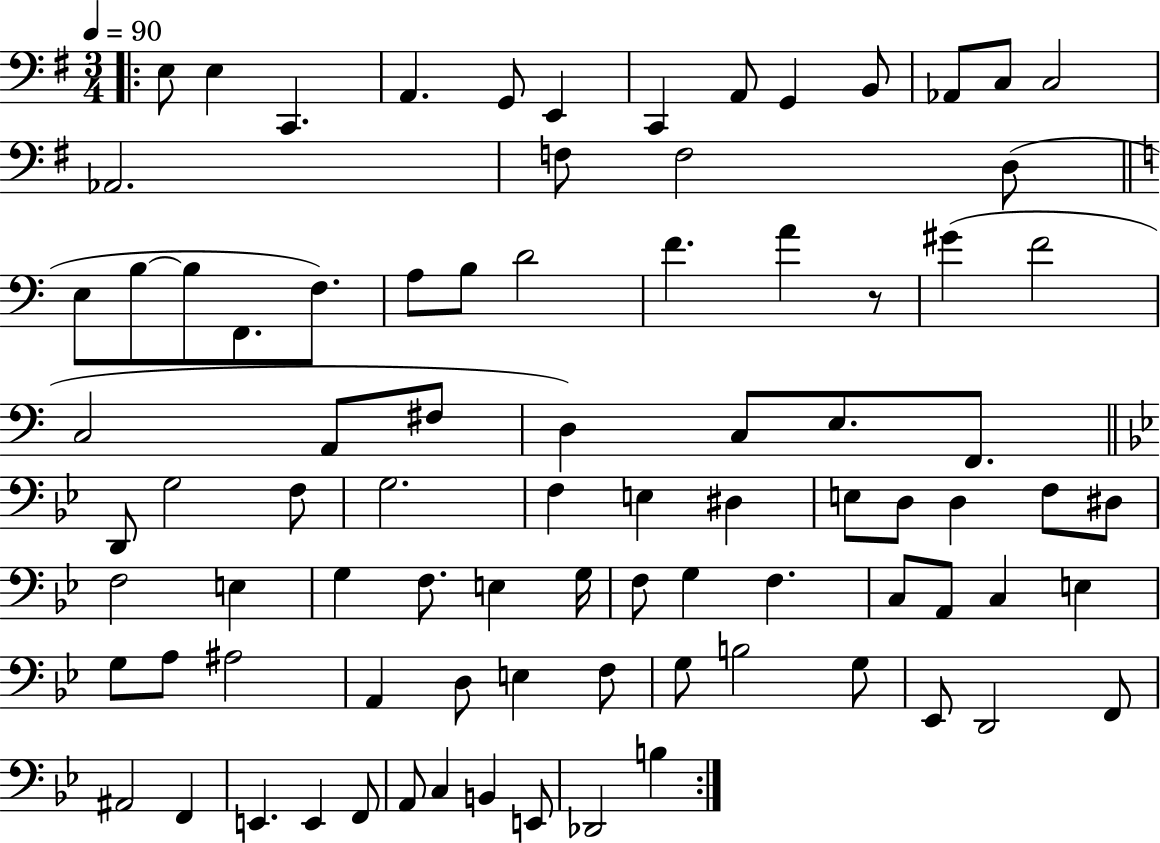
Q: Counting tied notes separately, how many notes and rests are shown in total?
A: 86